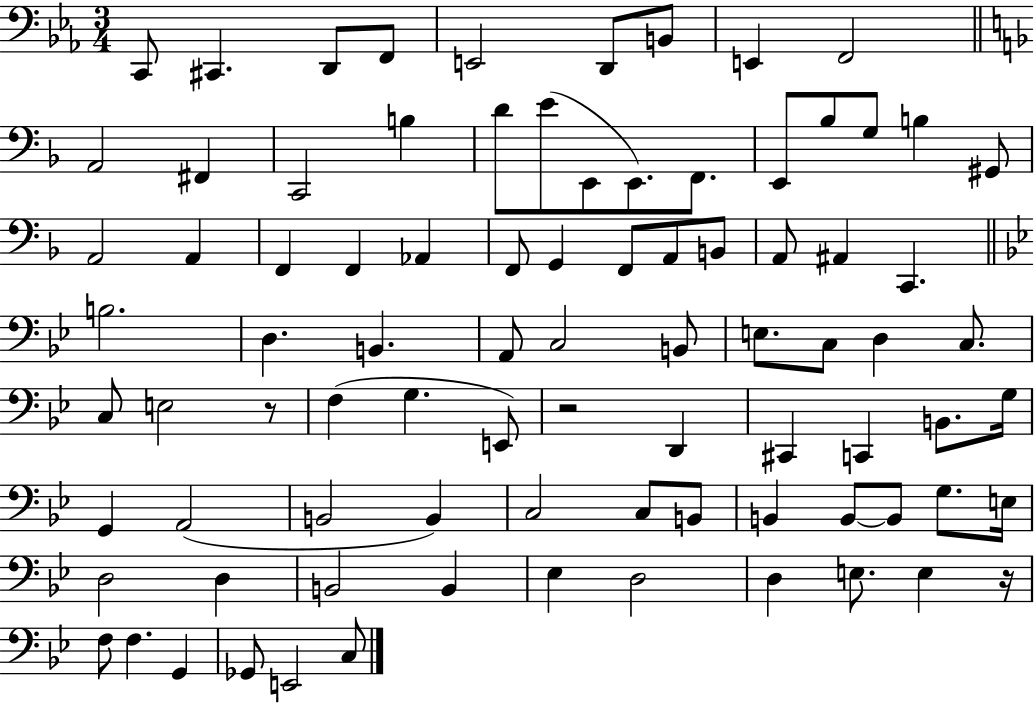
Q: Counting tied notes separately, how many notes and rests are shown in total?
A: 86